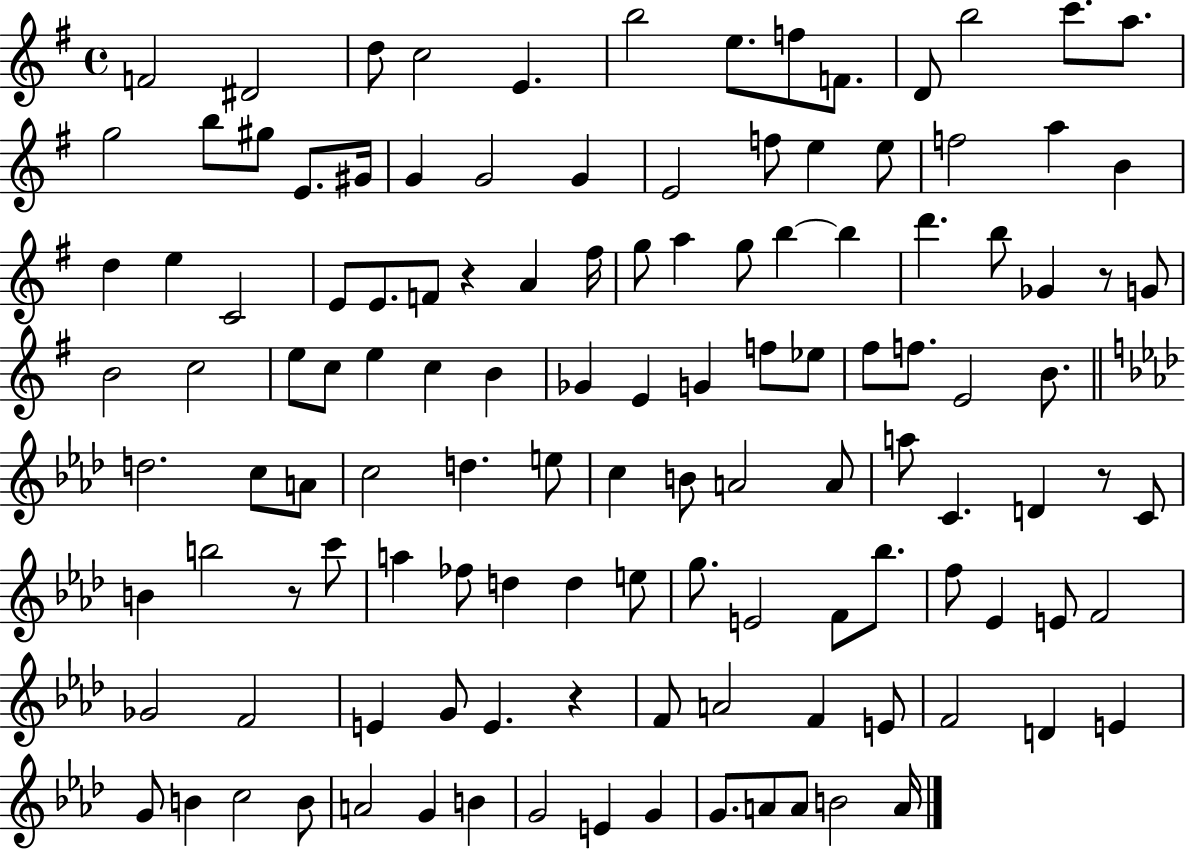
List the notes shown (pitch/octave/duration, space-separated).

F4/h D#4/h D5/e C5/h E4/q. B5/h E5/e. F5/e F4/e. D4/e B5/h C6/e. A5/e. G5/h B5/e G#5/e E4/e. G#4/s G4/q G4/h G4/q E4/h F5/e E5/q E5/e F5/h A5/q B4/q D5/q E5/q C4/h E4/e E4/e. F4/e R/q A4/q F#5/s G5/e A5/q G5/e B5/q B5/q D6/q. B5/e Gb4/q R/e G4/e B4/h C5/h E5/e C5/e E5/q C5/q B4/q Gb4/q E4/q G4/q F5/e Eb5/e F#5/e F5/e. E4/h B4/e. D5/h. C5/e A4/e C5/h D5/q. E5/e C5/q B4/e A4/h A4/e A5/e C4/q. D4/q R/e C4/e B4/q B5/h R/e C6/e A5/q Fb5/e D5/q D5/q E5/e G5/e. E4/h F4/e Bb5/e. F5/e Eb4/q E4/e F4/h Gb4/h F4/h E4/q G4/e E4/q. R/q F4/e A4/h F4/q E4/e F4/h D4/q E4/q G4/e B4/q C5/h B4/e A4/h G4/q B4/q G4/h E4/q G4/q G4/e. A4/e A4/e B4/h A4/s